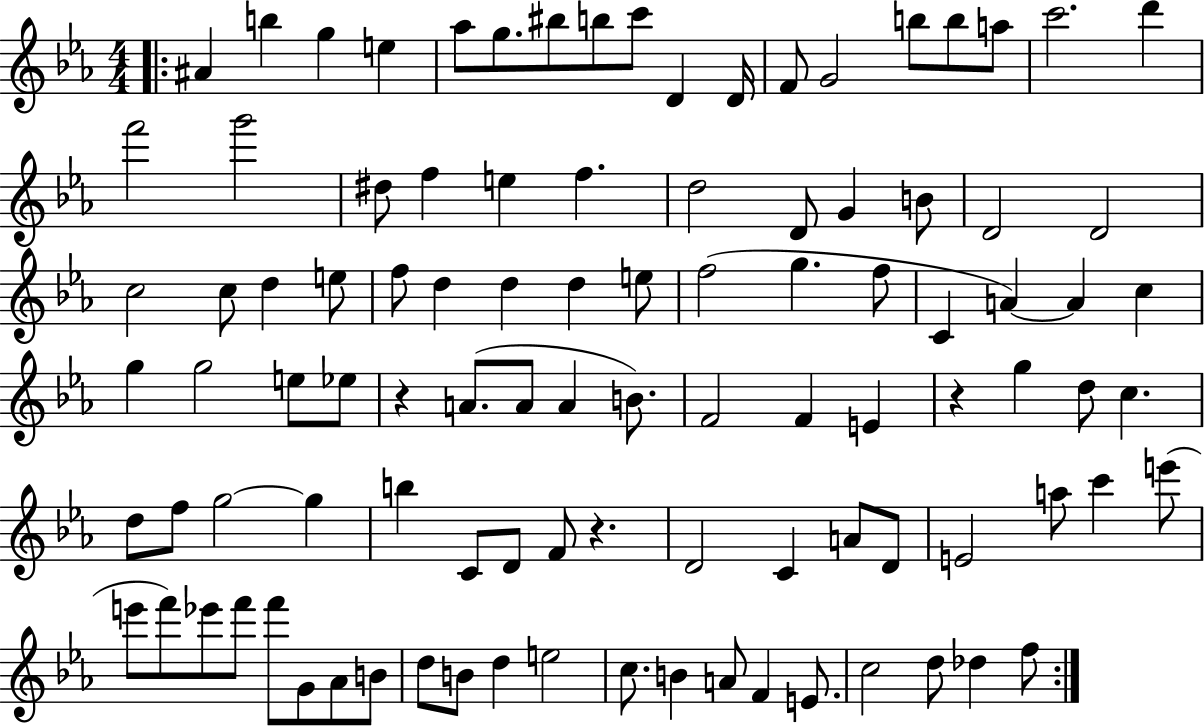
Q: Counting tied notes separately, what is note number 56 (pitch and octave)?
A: F4